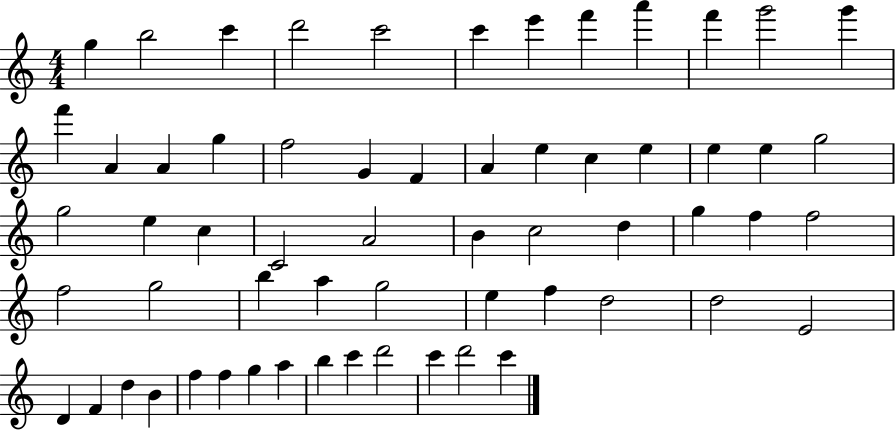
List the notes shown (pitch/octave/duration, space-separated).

G5/q B5/h C6/q D6/h C6/h C6/q E6/q F6/q A6/q F6/q G6/h G6/q F6/q A4/q A4/q G5/q F5/h G4/q F4/q A4/q E5/q C5/q E5/q E5/q E5/q G5/h G5/h E5/q C5/q C4/h A4/h B4/q C5/h D5/q G5/q F5/q F5/h F5/h G5/h B5/q A5/q G5/h E5/q F5/q D5/h D5/h E4/h D4/q F4/q D5/q B4/q F5/q F5/q G5/q A5/q B5/q C6/q D6/h C6/q D6/h C6/q